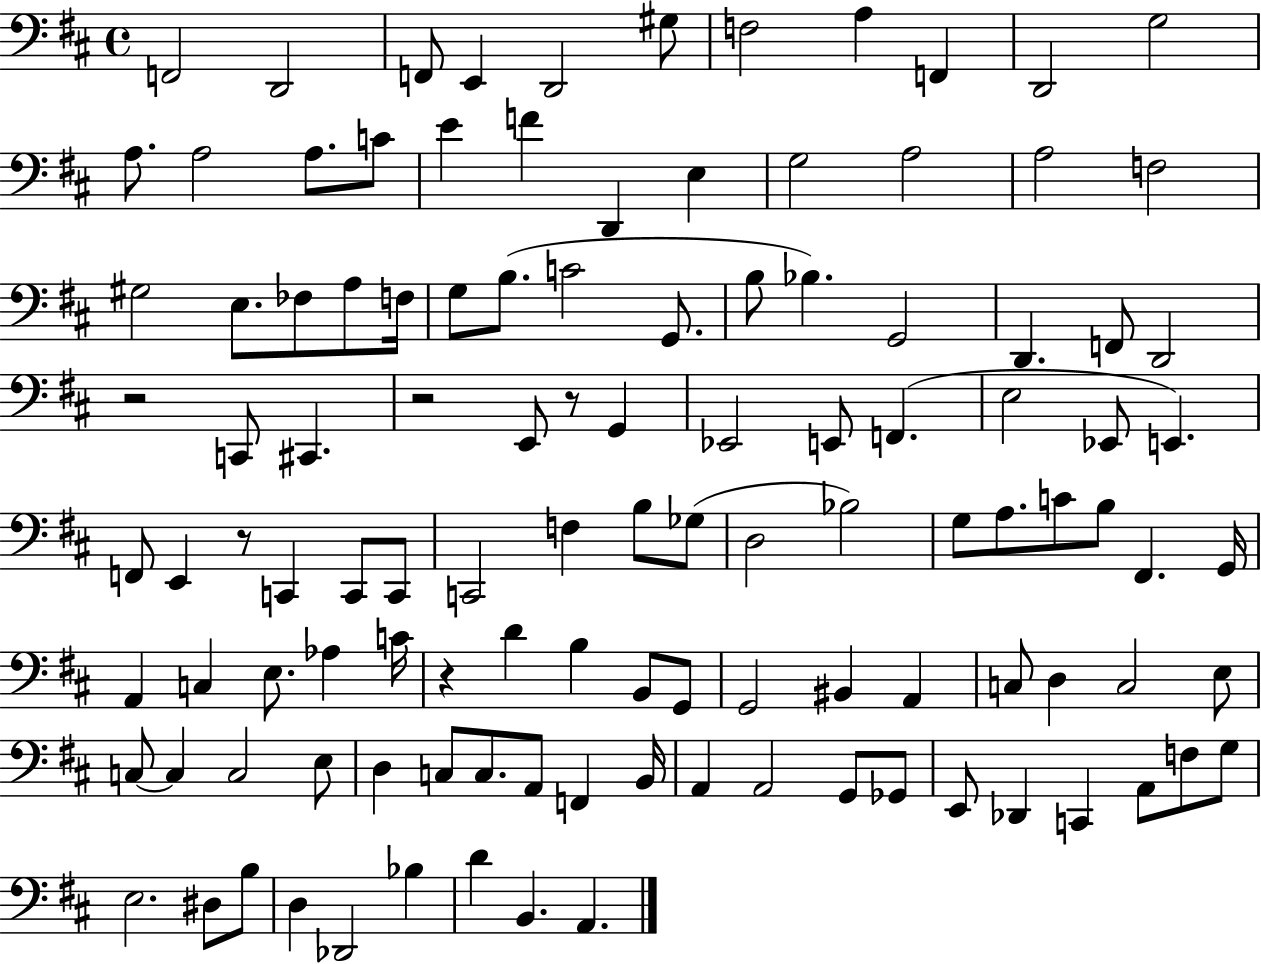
F2/h D2/h F2/e E2/q D2/h G#3/e F3/h A3/q F2/q D2/h G3/h A3/e. A3/h A3/e. C4/e E4/q F4/q D2/q E3/q G3/h A3/h A3/h F3/h G#3/h E3/e. Fb3/e A3/e F3/s G3/e B3/e. C4/h G2/e. B3/e Bb3/q. G2/h D2/q. F2/e D2/h R/h C2/e C#2/q. R/h E2/e R/e G2/q Eb2/h E2/e F2/q. E3/h Eb2/e E2/q. F2/e E2/q R/e C2/q C2/e C2/e C2/h F3/q B3/e Gb3/e D3/h Bb3/h G3/e A3/e. C4/e B3/e F#2/q. G2/s A2/q C3/q E3/e. Ab3/q C4/s R/q D4/q B3/q B2/e G2/e G2/h B#2/q A2/q C3/e D3/q C3/h E3/e C3/e C3/q C3/h E3/e D3/q C3/e C3/e. A2/e F2/q B2/s A2/q A2/h G2/e Gb2/e E2/e Db2/q C2/q A2/e F3/e G3/e E3/h. D#3/e B3/e D3/q Db2/h Bb3/q D4/q B2/q. A2/q.